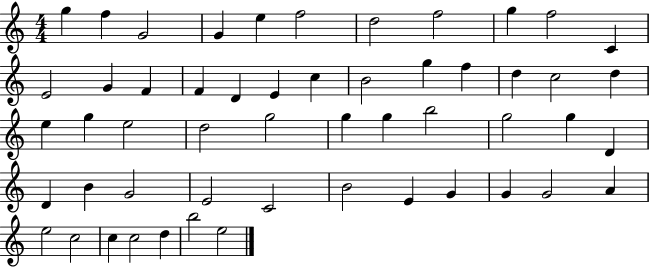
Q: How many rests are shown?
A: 0